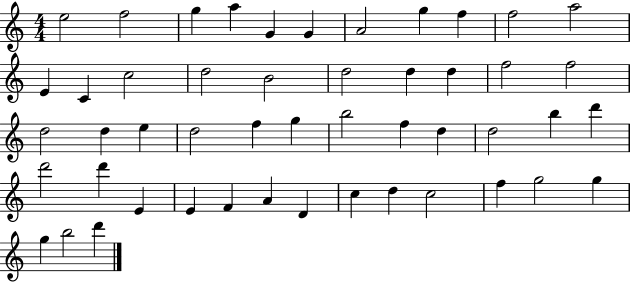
E5/h F5/h G5/q A5/q G4/q G4/q A4/h G5/q F5/q F5/h A5/h E4/q C4/q C5/h D5/h B4/h D5/h D5/q D5/q F5/h F5/h D5/h D5/q E5/q D5/h F5/q G5/q B5/h F5/q D5/q D5/h B5/q D6/q D6/h D6/q E4/q E4/q F4/q A4/q D4/q C5/q D5/q C5/h F5/q G5/h G5/q G5/q B5/h D6/q